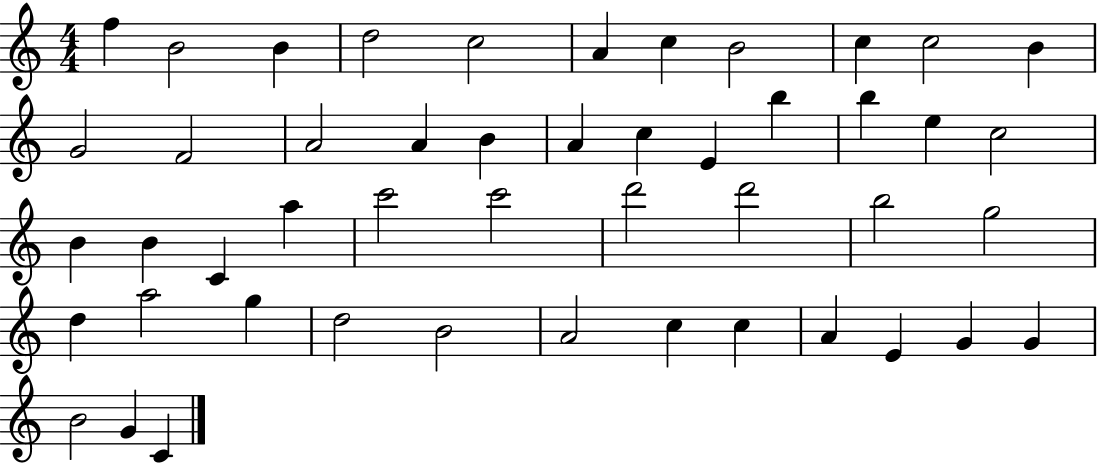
F5/q B4/h B4/q D5/h C5/h A4/q C5/q B4/h C5/q C5/h B4/q G4/h F4/h A4/h A4/q B4/q A4/q C5/q E4/q B5/q B5/q E5/q C5/h B4/q B4/q C4/q A5/q C6/h C6/h D6/h D6/h B5/h G5/h D5/q A5/h G5/q D5/h B4/h A4/h C5/q C5/q A4/q E4/q G4/q G4/q B4/h G4/q C4/q